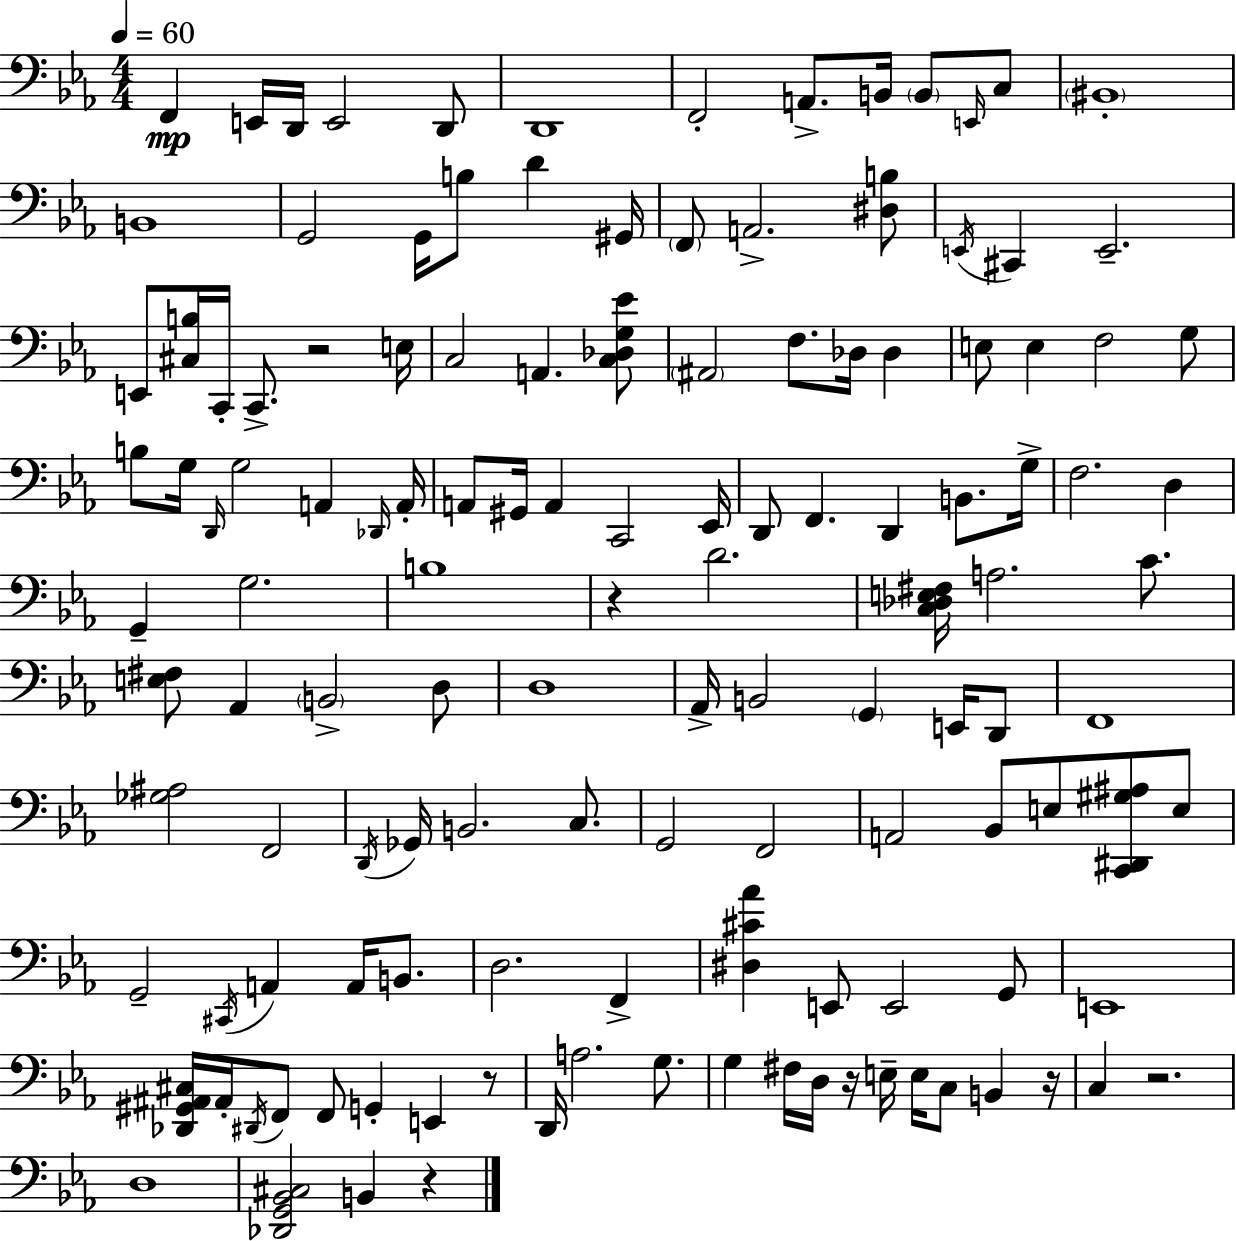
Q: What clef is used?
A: bass